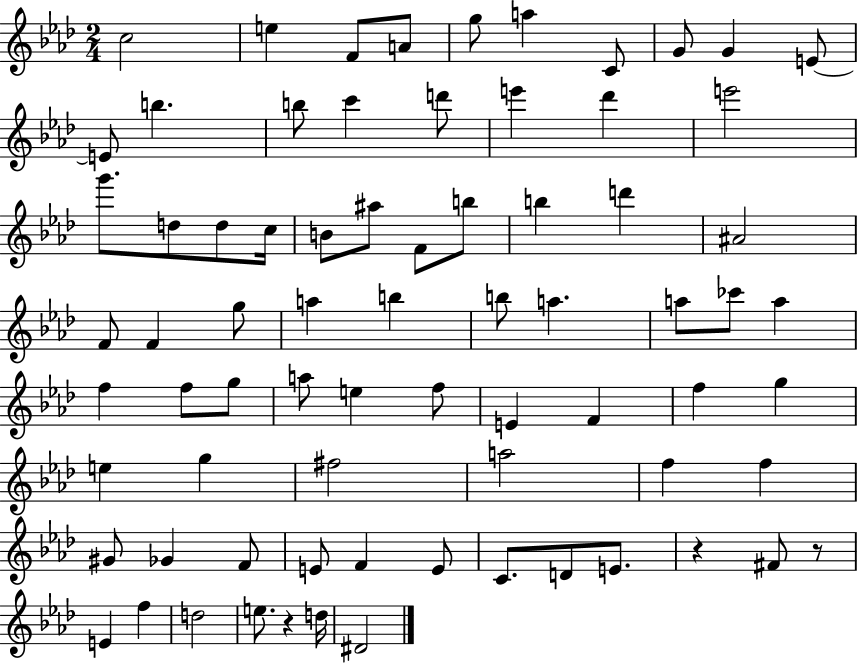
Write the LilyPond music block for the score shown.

{
  \clef treble
  \numericTimeSignature
  \time 2/4
  \key aes \major
  c''2 | e''4 f'8 a'8 | g''8 a''4 c'8 | g'8 g'4 e'8~ | \break e'8 b''4. | b''8 c'''4 d'''8 | e'''4 des'''4 | e'''2 | \break g'''8. d''8 d''8 c''16 | b'8 ais''8 f'8 b''8 | b''4 d'''4 | ais'2 | \break f'8 f'4 g''8 | a''4 b''4 | b''8 a''4. | a''8 ces'''8 a''4 | \break f''4 f''8 g''8 | a''8 e''4 f''8 | e'4 f'4 | f''4 g''4 | \break e''4 g''4 | fis''2 | a''2 | f''4 f''4 | \break gis'8 ges'4 f'8 | e'8 f'4 e'8 | c'8. d'8 e'8. | r4 fis'8 r8 | \break e'4 f''4 | d''2 | e''8. r4 d''16 | dis'2 | \break \bar "|."
}